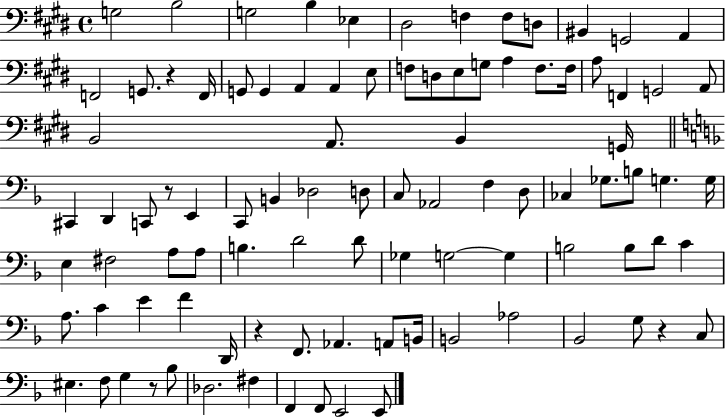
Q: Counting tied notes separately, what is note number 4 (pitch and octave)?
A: B3